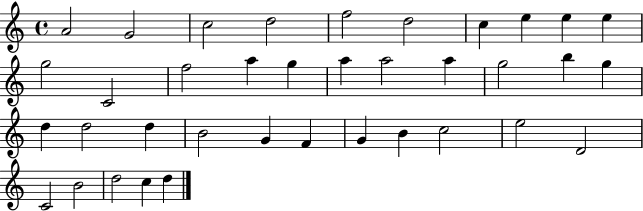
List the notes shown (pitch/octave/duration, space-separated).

A4/h G4/h C5/h D5/h F5/h D5/h C5/q E5/q E5/q E5/q G5/h C4/h F5/h A5/q G5/q A5/q A5/h A5/q G5/h B5/q G5/q D5/q D5/h D5/q B4/h G4/q F4/q G4/q B4/q C5/h E5/h D4/h C4/h B4/h D5/h C5/q D5/q